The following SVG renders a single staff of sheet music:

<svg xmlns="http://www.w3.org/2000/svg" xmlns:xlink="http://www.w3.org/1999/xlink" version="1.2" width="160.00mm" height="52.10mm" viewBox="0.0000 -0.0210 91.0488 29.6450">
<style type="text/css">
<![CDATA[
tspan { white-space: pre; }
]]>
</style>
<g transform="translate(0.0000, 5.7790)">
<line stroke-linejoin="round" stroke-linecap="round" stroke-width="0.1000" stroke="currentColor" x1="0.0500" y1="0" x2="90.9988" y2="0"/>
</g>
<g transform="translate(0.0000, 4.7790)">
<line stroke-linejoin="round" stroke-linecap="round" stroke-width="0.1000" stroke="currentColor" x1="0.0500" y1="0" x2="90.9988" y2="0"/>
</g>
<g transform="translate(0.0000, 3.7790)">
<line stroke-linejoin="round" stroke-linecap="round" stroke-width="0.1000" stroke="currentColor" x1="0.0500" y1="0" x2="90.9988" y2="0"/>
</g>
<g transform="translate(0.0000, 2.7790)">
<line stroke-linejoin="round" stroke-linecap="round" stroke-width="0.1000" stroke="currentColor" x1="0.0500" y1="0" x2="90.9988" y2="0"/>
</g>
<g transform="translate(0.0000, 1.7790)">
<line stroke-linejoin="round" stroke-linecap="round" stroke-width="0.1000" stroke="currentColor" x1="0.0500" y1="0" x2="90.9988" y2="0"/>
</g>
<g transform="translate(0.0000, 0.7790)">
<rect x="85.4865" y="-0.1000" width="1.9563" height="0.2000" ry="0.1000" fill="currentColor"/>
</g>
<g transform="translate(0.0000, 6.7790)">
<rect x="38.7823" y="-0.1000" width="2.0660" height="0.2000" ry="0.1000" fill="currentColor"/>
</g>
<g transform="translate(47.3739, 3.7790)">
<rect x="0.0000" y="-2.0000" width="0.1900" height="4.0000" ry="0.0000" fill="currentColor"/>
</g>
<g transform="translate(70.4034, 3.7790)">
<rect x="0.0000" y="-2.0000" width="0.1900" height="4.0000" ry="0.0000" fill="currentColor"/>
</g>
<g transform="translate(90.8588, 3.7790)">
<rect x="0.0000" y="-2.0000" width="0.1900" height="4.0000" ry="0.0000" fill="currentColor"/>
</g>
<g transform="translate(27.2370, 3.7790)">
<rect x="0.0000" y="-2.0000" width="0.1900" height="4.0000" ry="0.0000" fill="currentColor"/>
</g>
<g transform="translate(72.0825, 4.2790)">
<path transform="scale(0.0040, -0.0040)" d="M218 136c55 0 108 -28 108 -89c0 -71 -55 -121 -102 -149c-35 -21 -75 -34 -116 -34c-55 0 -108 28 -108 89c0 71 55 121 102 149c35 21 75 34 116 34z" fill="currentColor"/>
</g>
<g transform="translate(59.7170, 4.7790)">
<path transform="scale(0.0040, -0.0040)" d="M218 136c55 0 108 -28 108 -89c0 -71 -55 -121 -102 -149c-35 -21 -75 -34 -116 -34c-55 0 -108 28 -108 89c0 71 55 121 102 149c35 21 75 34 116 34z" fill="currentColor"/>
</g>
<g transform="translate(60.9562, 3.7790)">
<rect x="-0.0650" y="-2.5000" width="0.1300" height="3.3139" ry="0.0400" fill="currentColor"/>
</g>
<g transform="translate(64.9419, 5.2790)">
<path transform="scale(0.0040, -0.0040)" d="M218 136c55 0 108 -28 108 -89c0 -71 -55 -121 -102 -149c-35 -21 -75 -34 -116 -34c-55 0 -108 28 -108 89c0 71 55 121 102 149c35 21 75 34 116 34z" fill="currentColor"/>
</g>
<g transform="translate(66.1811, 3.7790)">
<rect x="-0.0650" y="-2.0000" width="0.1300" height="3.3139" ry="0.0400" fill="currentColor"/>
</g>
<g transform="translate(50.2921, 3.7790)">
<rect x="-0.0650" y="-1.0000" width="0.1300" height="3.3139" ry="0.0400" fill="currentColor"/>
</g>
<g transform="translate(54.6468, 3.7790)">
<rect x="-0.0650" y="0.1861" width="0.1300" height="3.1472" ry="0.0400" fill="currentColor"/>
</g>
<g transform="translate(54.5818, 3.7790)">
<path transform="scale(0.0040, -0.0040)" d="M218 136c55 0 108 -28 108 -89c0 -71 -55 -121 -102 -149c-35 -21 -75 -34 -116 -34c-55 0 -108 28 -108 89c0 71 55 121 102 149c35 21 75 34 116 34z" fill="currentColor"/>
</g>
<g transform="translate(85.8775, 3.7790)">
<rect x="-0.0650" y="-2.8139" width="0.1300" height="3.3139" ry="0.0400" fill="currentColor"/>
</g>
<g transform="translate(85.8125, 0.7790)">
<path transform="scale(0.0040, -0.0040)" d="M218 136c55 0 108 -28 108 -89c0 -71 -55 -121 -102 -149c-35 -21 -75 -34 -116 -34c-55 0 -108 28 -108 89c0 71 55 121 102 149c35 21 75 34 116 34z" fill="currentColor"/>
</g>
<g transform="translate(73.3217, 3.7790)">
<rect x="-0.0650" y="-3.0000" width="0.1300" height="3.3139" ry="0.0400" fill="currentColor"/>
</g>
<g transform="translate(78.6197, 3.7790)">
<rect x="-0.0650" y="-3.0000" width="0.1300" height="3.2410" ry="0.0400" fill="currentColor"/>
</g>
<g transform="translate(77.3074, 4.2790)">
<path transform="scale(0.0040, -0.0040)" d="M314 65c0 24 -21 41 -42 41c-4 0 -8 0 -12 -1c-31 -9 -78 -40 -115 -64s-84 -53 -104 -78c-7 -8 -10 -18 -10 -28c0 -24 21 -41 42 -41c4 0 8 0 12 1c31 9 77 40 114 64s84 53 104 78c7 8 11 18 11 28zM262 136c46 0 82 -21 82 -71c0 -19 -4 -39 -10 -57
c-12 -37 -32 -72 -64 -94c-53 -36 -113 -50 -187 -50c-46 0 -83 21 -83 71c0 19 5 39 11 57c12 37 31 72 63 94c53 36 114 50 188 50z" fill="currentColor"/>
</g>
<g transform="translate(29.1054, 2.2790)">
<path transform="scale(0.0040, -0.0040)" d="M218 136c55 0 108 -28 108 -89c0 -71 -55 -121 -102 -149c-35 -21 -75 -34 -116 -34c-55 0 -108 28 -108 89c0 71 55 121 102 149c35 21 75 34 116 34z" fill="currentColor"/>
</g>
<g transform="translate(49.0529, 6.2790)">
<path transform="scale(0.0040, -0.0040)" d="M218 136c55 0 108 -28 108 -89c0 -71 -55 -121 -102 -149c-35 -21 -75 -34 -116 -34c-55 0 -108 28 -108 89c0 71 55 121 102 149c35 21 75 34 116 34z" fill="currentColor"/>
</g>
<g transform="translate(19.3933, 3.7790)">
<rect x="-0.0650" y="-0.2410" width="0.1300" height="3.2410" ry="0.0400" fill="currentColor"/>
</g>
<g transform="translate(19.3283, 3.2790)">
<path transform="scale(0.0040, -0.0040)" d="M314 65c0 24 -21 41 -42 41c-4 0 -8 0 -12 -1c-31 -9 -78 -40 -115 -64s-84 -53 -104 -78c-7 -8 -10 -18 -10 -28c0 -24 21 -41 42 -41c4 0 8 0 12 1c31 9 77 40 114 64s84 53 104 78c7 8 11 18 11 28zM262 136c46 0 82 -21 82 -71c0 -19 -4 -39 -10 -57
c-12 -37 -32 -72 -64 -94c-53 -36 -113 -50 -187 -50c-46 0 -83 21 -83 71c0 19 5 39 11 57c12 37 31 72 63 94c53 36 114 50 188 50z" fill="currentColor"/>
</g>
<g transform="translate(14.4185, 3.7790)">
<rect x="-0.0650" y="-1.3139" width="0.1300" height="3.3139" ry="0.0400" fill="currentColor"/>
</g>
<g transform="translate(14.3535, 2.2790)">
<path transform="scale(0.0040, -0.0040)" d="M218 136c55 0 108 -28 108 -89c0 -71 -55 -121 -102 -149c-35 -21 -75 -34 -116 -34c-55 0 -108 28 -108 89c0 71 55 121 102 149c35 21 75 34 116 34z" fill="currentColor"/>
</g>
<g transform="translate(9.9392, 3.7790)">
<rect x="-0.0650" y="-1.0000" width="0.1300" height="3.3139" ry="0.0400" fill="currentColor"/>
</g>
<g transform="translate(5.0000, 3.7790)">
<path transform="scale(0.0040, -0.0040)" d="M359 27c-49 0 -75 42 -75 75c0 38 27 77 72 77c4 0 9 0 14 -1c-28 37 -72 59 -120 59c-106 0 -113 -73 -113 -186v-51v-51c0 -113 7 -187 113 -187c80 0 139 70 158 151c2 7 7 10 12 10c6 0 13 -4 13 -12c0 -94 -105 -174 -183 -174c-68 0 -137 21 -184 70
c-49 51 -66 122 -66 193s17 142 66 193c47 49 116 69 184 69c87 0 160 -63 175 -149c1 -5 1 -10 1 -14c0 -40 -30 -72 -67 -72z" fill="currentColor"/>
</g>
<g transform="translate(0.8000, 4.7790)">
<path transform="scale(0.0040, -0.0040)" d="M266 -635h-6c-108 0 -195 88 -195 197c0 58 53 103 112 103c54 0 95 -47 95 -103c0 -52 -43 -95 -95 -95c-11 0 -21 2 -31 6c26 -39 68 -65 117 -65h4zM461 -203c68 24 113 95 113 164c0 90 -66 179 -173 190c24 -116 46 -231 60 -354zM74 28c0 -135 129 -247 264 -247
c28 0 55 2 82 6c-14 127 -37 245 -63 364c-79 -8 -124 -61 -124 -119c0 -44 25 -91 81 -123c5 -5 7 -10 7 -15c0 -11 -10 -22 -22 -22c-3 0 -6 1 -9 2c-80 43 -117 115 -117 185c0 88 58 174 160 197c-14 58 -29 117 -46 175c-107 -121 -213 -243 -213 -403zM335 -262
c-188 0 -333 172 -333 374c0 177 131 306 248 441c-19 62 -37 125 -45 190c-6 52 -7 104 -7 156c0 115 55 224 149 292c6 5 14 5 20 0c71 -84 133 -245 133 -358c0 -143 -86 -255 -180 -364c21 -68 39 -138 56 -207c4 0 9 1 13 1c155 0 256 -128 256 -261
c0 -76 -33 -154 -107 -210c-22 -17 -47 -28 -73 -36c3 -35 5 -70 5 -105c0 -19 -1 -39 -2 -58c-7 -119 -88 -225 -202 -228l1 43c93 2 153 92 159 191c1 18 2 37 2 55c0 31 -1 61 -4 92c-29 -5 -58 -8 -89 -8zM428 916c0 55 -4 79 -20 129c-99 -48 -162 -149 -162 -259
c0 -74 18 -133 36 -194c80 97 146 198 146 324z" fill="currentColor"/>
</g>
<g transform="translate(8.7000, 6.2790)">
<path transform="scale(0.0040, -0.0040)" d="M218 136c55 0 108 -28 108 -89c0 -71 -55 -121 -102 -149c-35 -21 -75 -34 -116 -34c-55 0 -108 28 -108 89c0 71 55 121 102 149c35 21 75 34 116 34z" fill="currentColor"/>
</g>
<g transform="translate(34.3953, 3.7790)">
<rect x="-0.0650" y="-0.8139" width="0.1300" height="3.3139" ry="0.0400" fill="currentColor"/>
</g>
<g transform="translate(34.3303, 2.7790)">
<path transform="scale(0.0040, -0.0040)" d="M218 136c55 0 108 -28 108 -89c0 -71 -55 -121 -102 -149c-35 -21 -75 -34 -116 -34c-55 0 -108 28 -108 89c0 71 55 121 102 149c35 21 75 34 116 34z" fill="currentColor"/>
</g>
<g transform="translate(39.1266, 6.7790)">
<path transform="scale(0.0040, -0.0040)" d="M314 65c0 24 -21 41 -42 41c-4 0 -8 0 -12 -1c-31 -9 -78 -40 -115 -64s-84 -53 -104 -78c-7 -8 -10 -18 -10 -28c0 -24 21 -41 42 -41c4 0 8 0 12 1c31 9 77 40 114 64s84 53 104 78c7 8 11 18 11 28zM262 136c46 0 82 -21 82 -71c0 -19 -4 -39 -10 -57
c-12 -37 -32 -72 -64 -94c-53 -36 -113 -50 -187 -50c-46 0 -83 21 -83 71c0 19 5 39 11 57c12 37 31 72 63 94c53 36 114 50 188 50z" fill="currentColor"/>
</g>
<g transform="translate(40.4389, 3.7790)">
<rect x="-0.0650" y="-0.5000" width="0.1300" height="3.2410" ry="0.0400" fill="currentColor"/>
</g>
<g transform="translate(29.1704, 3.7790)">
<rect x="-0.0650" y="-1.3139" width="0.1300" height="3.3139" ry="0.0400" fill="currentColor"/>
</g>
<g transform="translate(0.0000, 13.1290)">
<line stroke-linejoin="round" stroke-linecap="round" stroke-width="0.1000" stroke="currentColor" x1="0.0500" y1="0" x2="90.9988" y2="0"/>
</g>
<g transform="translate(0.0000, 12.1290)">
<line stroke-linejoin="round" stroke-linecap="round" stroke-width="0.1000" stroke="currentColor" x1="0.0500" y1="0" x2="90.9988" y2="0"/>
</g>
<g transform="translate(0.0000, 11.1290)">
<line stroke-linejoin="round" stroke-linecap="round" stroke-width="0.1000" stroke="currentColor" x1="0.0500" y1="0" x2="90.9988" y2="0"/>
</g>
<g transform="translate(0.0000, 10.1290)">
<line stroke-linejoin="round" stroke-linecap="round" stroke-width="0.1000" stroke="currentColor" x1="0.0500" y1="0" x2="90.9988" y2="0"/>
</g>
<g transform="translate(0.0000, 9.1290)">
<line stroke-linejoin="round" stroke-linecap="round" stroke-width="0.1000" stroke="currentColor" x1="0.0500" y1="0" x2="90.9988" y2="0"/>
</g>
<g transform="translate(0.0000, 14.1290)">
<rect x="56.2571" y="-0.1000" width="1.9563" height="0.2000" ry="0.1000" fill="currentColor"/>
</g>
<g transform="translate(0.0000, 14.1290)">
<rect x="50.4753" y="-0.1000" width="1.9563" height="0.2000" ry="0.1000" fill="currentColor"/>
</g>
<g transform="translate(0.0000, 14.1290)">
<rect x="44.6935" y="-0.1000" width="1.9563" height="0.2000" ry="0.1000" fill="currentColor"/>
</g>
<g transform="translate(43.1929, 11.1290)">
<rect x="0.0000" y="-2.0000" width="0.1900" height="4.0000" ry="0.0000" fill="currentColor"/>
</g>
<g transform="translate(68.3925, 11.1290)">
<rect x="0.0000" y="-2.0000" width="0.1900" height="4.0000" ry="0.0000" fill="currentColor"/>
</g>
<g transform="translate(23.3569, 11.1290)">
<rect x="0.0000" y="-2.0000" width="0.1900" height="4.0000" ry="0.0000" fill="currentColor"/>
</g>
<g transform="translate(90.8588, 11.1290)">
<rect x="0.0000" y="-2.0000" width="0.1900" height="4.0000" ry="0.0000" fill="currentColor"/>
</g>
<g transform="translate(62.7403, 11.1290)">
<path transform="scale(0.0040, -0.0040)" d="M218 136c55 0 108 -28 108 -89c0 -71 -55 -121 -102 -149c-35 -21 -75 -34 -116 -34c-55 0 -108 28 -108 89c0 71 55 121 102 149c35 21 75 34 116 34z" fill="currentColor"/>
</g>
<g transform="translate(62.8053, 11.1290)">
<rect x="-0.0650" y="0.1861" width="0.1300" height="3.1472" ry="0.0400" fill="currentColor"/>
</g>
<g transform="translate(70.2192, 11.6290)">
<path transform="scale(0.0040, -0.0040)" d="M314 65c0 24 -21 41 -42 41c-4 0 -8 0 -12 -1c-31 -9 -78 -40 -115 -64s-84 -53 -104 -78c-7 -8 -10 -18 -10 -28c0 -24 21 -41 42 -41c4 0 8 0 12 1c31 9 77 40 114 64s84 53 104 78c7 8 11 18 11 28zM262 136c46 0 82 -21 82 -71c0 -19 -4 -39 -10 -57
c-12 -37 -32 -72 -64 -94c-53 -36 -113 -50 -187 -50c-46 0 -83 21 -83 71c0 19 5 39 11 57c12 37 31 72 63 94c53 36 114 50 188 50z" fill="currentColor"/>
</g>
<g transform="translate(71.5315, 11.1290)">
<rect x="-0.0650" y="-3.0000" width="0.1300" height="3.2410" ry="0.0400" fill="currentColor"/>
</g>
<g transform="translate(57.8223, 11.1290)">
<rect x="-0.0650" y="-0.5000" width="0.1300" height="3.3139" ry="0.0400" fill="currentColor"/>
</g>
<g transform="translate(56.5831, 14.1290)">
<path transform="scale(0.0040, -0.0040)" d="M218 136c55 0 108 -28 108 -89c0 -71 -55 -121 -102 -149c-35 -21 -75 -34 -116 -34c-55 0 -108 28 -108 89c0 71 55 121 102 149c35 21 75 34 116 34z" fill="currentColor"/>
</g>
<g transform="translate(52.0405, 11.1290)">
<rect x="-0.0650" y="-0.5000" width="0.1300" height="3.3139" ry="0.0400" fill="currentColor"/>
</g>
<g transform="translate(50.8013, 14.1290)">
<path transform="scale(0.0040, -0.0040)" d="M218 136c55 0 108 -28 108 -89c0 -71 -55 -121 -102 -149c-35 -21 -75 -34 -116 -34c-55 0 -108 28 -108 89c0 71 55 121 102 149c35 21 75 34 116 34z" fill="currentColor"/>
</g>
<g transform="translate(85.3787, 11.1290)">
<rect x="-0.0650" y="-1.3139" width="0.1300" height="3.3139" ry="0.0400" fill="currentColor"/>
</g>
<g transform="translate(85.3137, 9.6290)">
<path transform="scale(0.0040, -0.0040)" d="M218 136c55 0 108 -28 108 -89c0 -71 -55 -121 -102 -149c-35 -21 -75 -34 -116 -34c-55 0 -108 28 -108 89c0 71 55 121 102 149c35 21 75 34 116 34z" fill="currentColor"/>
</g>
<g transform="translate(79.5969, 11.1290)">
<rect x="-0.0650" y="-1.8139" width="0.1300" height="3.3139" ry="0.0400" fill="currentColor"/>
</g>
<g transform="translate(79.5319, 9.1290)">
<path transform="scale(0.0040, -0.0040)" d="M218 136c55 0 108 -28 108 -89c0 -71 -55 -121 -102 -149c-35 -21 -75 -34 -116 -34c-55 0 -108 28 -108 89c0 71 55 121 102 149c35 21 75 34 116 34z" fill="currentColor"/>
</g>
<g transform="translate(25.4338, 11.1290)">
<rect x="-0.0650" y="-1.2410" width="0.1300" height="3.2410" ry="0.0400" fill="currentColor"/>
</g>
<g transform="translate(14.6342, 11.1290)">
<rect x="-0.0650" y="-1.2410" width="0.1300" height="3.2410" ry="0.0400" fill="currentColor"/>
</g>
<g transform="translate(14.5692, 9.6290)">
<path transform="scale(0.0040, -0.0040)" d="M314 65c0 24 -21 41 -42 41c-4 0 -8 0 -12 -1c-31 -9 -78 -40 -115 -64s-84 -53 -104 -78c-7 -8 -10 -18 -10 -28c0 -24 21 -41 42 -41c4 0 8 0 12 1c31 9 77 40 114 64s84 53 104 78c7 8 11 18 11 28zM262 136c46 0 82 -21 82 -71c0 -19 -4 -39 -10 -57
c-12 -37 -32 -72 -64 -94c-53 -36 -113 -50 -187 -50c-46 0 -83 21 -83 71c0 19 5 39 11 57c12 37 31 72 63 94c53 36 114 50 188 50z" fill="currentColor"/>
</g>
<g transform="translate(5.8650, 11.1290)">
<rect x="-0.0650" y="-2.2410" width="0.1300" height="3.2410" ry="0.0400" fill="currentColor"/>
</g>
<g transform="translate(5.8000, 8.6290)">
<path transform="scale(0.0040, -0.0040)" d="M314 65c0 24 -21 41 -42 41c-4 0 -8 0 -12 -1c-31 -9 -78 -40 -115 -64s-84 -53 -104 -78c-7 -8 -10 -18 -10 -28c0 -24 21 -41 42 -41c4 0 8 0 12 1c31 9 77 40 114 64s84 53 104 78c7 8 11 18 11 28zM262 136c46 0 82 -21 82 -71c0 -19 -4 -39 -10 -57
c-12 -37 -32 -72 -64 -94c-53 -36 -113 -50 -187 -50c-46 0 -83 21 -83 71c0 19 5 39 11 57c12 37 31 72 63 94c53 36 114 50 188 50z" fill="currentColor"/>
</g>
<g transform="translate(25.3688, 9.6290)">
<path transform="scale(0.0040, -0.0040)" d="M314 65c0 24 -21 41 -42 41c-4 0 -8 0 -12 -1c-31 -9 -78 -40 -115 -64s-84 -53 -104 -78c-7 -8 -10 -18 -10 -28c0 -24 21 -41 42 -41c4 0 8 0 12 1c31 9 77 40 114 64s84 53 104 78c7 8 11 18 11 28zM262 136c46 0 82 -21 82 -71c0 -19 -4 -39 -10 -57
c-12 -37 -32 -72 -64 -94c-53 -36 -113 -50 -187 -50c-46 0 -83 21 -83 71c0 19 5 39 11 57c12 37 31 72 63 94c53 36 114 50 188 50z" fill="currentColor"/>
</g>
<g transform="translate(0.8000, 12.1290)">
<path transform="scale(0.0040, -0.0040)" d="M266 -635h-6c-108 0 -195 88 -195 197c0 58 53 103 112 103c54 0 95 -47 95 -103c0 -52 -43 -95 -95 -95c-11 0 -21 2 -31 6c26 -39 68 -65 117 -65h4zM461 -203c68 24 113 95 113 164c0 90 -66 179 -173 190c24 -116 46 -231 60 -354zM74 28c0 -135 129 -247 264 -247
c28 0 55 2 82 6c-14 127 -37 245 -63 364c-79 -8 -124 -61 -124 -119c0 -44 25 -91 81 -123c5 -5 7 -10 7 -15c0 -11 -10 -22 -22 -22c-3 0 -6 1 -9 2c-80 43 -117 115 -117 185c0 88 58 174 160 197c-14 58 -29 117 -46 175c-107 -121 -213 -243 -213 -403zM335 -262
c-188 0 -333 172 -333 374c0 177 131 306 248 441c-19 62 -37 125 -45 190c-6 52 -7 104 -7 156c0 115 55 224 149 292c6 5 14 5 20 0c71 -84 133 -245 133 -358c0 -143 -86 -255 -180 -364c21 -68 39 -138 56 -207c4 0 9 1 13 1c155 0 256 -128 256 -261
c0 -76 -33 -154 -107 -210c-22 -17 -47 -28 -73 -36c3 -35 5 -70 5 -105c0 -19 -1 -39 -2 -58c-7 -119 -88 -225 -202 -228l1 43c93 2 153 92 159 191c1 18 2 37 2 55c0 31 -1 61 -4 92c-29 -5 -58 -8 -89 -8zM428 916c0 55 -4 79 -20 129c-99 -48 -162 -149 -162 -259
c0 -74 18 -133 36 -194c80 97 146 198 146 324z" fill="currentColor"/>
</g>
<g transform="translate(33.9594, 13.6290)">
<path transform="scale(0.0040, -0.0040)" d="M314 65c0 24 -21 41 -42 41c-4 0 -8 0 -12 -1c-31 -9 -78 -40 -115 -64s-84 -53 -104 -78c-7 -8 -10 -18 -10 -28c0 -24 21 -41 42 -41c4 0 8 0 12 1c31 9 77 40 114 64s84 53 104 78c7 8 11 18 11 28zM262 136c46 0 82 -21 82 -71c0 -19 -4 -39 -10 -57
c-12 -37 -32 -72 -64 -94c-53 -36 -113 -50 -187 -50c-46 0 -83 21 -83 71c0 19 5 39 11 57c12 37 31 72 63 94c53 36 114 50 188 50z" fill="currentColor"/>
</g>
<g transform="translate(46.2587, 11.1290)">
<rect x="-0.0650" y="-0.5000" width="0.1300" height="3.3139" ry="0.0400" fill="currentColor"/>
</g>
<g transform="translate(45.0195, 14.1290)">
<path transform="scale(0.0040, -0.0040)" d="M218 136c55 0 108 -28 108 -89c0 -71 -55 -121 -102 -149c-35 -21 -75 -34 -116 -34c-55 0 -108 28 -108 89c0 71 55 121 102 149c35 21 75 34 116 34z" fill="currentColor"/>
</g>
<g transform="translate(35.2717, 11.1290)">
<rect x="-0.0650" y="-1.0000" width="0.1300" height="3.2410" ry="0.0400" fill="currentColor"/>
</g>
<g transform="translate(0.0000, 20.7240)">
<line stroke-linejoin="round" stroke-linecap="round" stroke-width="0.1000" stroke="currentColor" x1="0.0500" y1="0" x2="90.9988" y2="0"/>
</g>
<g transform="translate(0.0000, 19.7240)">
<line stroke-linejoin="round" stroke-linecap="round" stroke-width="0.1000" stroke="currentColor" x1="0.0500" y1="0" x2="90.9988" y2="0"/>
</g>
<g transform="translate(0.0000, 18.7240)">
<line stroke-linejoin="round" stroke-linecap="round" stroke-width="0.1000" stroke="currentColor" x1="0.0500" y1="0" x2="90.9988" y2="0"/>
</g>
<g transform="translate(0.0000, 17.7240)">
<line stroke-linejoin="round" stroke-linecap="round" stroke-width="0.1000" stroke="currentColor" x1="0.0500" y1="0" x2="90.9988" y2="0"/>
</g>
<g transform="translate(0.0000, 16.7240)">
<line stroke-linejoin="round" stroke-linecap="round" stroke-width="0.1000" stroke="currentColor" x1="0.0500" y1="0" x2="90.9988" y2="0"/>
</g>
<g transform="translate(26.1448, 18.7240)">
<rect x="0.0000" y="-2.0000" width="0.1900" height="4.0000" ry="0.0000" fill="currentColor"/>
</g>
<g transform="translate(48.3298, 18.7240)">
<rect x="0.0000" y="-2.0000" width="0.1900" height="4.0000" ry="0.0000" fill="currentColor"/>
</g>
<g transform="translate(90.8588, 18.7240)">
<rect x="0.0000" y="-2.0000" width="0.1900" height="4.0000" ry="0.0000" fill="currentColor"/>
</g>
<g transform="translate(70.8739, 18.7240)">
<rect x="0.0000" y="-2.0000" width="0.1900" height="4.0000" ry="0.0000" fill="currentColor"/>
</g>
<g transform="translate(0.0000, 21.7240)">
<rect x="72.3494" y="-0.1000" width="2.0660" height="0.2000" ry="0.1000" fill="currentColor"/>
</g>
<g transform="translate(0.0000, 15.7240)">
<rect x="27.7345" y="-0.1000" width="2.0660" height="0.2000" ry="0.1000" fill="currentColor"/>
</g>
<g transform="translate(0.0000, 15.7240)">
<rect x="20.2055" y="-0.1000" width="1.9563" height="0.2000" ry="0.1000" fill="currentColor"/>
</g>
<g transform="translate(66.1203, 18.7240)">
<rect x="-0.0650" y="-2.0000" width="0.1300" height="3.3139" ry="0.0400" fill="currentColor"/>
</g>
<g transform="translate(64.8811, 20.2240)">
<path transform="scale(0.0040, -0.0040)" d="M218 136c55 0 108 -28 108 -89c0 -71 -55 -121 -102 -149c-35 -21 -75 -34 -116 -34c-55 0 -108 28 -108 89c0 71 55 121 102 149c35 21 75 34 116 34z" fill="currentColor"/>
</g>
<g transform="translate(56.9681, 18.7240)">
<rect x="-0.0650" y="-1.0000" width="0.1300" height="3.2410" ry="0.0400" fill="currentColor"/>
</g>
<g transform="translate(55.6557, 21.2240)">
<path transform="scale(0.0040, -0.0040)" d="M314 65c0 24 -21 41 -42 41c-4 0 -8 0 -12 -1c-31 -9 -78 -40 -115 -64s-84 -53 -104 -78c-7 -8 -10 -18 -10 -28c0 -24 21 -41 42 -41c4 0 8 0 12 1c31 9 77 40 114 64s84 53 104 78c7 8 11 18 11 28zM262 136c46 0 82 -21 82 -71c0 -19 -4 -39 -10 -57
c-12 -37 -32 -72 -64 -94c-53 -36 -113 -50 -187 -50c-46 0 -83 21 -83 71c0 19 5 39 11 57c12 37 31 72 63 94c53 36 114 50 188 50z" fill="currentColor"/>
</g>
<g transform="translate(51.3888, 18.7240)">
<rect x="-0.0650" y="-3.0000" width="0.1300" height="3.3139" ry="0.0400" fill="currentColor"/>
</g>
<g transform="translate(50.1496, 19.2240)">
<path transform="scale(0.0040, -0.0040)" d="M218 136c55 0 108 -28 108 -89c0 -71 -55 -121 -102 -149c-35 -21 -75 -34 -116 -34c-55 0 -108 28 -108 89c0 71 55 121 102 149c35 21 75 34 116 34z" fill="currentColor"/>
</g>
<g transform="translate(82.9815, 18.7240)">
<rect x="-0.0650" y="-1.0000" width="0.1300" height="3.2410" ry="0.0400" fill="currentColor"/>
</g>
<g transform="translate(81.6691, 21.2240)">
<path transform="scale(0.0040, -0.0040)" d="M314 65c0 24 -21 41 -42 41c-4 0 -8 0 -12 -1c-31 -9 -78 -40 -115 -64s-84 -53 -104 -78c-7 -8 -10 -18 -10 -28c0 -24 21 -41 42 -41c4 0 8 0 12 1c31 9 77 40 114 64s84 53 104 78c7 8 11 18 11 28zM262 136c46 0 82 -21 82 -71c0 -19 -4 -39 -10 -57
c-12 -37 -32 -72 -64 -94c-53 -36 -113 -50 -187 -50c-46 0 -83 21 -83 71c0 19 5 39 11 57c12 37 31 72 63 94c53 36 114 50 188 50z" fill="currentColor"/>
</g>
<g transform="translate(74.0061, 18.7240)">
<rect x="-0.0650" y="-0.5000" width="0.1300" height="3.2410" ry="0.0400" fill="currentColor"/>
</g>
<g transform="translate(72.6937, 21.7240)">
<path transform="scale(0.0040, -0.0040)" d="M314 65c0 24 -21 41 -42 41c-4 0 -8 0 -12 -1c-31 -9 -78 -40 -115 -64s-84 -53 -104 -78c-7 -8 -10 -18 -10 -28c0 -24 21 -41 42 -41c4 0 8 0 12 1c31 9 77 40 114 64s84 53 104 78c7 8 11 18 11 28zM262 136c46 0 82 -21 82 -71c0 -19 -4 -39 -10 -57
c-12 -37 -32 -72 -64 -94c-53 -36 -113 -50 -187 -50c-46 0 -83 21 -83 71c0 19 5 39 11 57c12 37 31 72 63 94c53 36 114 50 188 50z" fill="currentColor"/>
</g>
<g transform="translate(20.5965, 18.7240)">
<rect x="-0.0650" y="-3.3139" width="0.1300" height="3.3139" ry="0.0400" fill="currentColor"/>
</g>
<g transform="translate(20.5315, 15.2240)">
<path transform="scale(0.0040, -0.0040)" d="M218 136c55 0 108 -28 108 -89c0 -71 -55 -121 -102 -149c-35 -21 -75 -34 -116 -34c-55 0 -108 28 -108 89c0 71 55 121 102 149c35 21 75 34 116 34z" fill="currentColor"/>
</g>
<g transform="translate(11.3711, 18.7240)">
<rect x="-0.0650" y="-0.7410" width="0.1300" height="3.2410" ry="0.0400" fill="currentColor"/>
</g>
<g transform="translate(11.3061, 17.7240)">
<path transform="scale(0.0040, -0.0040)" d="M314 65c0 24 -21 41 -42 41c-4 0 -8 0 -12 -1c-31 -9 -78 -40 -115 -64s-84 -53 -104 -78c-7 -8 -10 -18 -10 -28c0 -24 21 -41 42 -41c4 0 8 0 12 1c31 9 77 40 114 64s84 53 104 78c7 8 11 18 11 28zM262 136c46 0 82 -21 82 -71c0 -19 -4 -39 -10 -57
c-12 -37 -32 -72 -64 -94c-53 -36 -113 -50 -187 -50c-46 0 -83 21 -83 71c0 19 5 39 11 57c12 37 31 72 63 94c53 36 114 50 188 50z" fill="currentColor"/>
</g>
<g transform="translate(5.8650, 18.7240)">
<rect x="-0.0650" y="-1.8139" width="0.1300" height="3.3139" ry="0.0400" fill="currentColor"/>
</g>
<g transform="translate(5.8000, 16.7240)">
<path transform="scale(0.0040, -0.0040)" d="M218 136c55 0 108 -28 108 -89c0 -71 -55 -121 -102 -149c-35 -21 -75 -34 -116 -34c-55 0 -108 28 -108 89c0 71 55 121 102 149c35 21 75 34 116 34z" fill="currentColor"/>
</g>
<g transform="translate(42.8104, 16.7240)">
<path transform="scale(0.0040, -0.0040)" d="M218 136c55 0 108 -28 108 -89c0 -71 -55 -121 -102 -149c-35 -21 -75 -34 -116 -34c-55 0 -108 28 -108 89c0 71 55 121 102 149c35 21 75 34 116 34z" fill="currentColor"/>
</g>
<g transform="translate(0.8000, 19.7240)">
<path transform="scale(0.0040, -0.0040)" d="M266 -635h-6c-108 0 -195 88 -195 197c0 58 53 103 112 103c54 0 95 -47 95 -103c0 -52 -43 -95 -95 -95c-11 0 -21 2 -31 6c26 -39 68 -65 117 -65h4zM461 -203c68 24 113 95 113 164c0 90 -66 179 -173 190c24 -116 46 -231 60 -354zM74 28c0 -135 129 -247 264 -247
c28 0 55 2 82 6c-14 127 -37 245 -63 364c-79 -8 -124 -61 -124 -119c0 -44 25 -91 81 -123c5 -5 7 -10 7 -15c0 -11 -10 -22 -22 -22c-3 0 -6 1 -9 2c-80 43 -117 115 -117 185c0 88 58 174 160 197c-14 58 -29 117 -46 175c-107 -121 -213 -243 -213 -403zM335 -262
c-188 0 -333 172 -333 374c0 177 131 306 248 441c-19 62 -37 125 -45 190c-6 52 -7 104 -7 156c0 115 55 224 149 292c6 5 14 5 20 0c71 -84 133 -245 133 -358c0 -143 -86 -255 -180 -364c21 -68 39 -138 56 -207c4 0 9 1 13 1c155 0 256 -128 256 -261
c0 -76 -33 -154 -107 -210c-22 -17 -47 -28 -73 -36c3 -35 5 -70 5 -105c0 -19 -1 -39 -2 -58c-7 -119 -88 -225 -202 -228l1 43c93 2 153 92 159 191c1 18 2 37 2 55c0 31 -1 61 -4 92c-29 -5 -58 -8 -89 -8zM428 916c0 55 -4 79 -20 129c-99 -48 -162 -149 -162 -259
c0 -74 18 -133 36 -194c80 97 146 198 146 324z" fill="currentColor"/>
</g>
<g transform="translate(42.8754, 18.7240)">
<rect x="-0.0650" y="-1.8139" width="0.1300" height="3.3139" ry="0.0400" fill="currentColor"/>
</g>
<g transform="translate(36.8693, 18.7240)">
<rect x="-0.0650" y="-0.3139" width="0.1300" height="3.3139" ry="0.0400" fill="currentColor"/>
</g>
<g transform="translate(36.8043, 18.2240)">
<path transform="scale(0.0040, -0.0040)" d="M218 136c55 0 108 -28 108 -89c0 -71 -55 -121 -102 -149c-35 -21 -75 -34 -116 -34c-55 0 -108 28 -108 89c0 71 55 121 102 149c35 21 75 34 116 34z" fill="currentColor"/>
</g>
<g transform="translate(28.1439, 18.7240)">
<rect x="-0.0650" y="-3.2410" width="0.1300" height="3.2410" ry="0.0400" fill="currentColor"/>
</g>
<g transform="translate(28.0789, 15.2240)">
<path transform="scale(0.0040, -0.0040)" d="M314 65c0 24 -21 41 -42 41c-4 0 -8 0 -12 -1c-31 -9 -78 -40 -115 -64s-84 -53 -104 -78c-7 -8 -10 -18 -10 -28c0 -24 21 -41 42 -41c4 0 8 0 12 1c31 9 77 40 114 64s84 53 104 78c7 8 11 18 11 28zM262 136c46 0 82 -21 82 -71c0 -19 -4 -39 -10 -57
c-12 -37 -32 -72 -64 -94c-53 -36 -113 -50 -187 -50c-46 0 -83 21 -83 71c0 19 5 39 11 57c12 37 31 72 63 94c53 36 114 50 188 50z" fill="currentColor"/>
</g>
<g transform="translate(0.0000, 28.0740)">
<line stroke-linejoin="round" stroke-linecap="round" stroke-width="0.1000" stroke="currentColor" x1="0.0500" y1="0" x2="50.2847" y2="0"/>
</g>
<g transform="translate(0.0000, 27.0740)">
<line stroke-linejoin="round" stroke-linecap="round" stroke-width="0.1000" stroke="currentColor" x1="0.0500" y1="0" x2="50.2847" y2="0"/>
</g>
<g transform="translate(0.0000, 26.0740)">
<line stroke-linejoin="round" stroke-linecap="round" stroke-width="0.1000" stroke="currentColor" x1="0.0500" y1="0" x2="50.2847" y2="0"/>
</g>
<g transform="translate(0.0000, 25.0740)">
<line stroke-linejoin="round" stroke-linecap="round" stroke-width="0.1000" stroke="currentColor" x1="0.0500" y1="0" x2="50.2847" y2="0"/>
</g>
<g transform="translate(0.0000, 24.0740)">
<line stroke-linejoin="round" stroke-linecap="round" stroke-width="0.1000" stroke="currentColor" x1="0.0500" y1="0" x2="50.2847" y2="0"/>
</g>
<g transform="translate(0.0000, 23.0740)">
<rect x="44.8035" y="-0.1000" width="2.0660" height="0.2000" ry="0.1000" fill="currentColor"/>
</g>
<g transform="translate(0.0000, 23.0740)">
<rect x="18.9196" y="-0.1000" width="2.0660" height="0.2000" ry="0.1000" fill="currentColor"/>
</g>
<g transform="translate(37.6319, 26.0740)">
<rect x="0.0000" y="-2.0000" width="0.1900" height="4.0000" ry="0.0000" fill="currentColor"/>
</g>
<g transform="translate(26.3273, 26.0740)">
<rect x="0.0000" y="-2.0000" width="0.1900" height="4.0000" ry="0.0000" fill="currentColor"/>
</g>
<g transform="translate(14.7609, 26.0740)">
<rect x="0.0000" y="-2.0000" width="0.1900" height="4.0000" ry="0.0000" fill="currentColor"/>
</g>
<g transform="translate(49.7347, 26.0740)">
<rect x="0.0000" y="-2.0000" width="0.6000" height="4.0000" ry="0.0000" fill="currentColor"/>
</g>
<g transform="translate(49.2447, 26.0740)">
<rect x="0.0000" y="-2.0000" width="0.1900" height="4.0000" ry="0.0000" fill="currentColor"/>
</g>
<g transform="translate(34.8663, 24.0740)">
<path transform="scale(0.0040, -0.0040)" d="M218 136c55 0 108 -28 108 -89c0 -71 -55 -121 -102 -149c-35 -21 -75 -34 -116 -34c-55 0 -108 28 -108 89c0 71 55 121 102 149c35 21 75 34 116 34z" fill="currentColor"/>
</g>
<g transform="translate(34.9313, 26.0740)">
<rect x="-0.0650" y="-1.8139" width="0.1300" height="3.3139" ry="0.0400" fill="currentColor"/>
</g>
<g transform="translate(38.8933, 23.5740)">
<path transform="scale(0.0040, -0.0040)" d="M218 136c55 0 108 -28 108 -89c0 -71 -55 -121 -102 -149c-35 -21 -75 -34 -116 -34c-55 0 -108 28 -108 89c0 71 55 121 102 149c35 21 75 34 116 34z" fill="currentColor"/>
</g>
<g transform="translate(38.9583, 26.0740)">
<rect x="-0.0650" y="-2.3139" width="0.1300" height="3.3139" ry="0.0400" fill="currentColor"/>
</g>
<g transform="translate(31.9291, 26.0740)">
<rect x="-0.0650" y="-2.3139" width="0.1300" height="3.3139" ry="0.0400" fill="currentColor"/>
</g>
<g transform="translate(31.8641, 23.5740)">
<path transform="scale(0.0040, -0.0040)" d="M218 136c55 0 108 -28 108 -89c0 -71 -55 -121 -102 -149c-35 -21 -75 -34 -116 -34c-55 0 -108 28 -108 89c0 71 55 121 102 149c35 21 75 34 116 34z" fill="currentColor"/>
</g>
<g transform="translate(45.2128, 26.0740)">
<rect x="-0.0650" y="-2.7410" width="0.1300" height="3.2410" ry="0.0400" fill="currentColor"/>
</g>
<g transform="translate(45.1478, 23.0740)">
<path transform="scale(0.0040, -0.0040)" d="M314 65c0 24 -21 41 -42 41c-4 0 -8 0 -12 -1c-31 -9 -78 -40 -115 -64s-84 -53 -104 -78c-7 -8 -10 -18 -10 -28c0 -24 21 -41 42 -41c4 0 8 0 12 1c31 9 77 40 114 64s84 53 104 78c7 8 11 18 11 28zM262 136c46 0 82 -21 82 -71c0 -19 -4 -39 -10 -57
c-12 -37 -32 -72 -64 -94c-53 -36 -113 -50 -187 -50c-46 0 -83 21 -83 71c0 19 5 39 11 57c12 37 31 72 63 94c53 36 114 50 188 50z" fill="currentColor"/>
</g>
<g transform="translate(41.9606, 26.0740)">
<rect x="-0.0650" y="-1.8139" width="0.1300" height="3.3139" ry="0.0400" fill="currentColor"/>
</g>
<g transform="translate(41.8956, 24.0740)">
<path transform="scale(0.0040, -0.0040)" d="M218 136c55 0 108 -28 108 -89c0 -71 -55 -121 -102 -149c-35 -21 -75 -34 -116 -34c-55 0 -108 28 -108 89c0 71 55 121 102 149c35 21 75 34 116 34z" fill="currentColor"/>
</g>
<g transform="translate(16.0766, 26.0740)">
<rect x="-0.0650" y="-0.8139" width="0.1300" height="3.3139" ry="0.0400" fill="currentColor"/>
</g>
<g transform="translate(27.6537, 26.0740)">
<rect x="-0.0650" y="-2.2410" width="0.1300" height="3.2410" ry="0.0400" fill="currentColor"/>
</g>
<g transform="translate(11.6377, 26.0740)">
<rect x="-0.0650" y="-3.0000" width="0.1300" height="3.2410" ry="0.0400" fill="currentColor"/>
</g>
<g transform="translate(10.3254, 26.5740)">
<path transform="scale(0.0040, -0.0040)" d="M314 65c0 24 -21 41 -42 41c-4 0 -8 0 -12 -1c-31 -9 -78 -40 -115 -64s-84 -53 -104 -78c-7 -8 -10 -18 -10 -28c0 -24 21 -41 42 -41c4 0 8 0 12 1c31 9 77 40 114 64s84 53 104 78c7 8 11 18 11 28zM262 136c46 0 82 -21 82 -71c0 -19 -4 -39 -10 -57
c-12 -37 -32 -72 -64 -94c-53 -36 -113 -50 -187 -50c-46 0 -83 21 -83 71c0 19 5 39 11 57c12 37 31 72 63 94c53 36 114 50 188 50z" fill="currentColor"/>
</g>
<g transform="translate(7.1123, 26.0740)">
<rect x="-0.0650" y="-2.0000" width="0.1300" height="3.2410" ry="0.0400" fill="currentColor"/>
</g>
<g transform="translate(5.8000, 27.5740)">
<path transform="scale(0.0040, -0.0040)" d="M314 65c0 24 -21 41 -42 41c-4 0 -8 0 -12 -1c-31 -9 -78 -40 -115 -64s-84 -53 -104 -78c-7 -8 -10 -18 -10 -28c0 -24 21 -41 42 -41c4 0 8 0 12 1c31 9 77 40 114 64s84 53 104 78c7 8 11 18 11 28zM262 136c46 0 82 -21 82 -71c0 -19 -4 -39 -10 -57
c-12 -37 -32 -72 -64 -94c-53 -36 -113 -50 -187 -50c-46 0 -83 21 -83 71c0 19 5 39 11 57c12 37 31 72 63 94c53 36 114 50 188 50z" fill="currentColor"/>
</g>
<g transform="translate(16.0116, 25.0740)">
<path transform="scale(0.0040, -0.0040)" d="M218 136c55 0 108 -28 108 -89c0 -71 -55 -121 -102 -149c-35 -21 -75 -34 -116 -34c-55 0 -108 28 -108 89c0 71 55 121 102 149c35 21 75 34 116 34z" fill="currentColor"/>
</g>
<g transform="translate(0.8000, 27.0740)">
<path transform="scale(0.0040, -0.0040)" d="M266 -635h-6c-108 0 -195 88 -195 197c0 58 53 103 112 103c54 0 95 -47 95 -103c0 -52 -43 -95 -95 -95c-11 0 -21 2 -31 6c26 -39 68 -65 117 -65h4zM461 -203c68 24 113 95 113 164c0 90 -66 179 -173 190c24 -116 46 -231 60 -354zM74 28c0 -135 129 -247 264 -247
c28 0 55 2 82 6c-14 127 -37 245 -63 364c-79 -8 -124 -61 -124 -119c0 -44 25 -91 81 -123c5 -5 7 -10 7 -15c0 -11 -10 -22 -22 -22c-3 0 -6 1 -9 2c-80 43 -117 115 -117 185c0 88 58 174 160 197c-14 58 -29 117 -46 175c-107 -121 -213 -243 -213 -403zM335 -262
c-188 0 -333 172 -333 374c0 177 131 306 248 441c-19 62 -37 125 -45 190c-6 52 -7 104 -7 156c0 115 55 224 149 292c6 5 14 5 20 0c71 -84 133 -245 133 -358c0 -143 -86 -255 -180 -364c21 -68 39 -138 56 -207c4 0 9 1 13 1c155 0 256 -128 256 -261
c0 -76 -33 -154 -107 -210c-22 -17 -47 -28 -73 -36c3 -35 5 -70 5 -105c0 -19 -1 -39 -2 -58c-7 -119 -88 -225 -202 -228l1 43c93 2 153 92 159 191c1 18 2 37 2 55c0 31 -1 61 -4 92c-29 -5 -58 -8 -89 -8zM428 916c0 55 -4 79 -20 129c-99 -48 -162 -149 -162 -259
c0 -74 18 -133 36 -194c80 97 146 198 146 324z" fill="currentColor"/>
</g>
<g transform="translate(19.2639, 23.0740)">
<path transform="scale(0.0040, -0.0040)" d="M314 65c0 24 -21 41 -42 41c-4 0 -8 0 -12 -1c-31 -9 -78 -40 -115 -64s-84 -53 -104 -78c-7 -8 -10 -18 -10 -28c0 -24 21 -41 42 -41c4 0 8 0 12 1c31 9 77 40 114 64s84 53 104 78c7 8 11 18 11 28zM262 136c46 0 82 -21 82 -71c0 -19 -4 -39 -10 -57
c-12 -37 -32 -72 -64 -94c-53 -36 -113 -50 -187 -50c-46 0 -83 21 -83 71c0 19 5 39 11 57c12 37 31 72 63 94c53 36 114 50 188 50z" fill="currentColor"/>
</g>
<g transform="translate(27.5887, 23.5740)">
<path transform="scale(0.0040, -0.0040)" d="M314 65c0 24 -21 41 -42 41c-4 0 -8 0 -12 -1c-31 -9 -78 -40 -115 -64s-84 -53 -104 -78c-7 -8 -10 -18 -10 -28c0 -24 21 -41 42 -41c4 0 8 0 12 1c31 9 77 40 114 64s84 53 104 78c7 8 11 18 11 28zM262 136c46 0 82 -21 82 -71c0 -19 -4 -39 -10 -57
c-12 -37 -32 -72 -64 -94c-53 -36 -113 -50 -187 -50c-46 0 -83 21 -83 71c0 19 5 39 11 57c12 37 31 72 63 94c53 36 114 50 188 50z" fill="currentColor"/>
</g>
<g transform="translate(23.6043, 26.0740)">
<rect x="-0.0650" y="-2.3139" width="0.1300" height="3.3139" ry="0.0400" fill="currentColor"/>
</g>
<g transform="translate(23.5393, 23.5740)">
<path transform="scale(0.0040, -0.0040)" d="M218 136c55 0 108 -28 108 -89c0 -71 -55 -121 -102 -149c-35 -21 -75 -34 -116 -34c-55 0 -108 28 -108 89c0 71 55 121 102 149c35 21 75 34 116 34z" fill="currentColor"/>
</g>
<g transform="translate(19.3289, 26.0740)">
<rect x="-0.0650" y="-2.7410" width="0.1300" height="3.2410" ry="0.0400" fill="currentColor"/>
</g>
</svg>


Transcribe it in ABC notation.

X:1
T:
M:C
L:1/8
K:C
D2 e2 c4 | e2 d2 C4 | D2 B2 G2 F2 | A2 A4 a2 |
g4 e4 | e4 D4 | C2 C2 C2 B2 | A4 f2 e2 |
f2 d4 b2 | b4 c2 f2 | A2 D4 F2 | C4 D4 |
F4 A4 | d2 a4 g2 | g4 g2 f2 | g2 f2 a4 |]